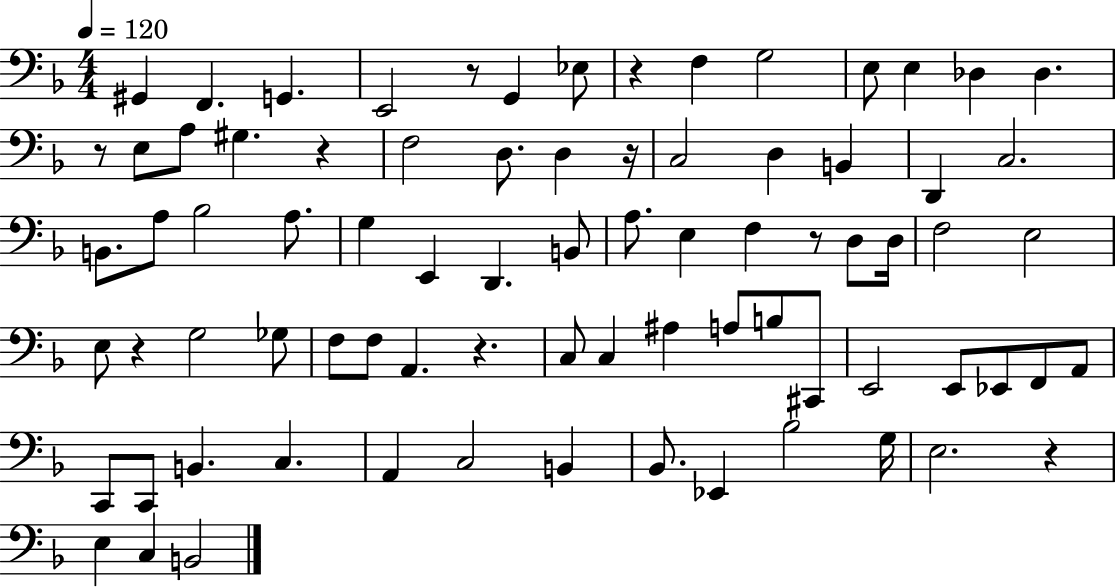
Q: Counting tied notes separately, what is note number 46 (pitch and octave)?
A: C3